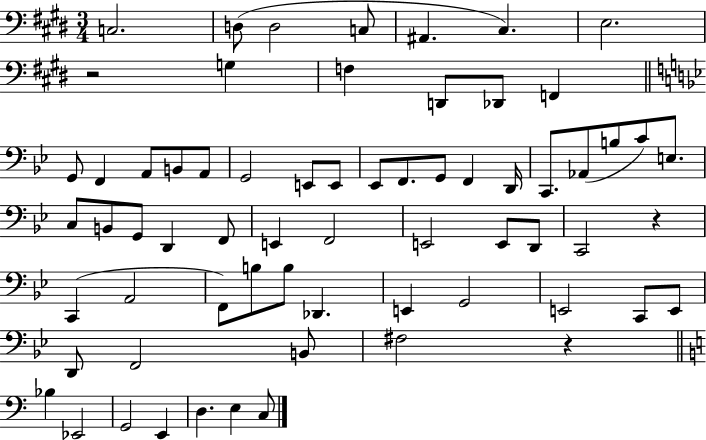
{
  \clef bass
  \numericTimeSignature
  \time 3/4
  \key e \major
  c2. | d8( d2 c8 | ais,4. cis4.) | e2. | \break r2 g4 | f4 d,8 des,8 f,4 | \bar "||" \break \key g \minor g,8 f,4 a,8 b,8 a,8 | g,2 e,8 e,8 | ees,8 f,8. g,8 f,4 d,16 | c,8. aes,8( b8 c'8) e8. | \break c8 b,8 g,8 d,4 f,8 | e,4 f,2 | e,2 e,8 d,8 | c,2 r4 | \break c,4( a,2 | f,8) b8 b8 des,4. | e,4 g,2 | e,2 c,8 e,8 | \break d,8 f,2 b,8 | fis2 r4 | \bar "||" \break \key c \major bes4 ees,2 | g,2 e,4 | d4. e4 c8 | \bar "|."
}